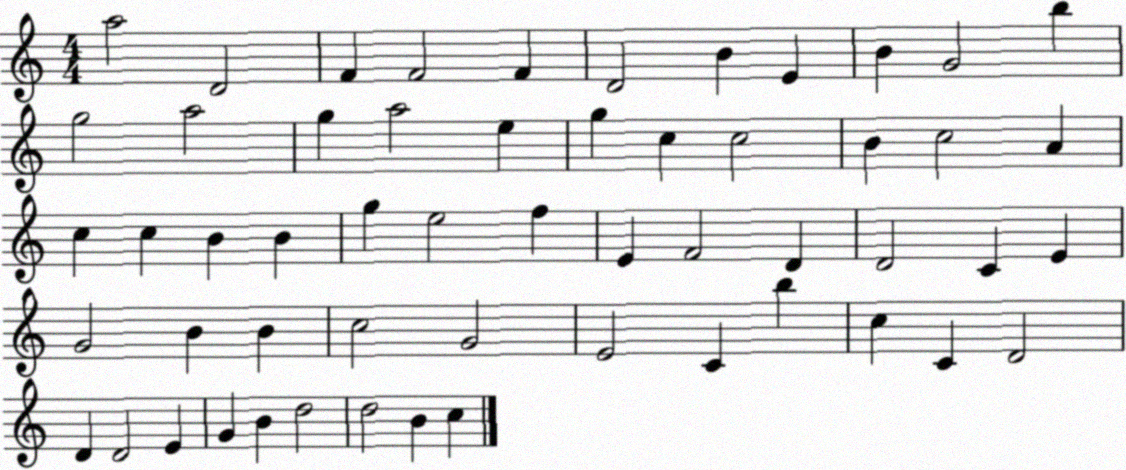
X:1
T:
M:4/4
L:1/8
K:C
a4 D4 | F2 F4 F2 | D4 B2 E2 | B2 G4 b2 |
g4 a4 | g2 a4 e2 | g2 c2 c4 | B2 c4 A2 |
c2 c2 B2 B2 | g2 e4 f2 | E2 F4 D2 | D4 C2 E2 |
G4 B2 B2 | c4 G4 | E4 C2 b2 | c2 C2 D4 |
D2 D4 E2 | G2 B2 d4 | d4 B2 c2 |]